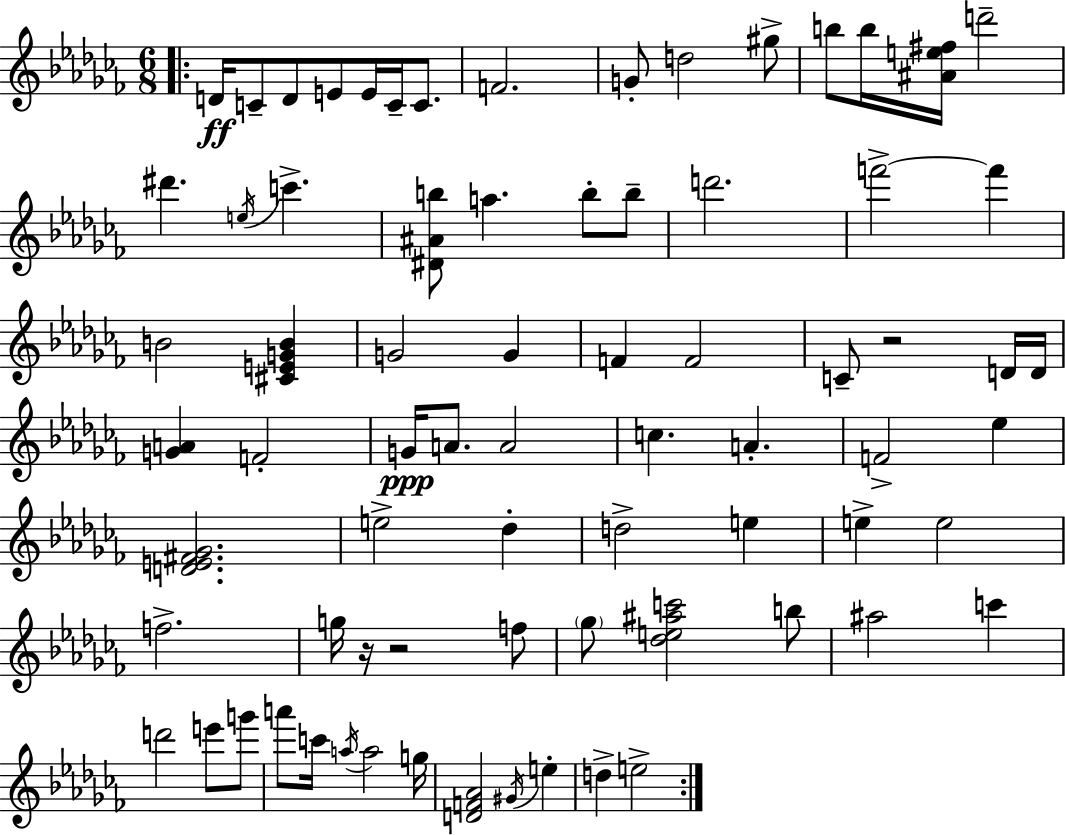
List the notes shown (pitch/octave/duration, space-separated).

D4/s C4/e D4/e E4/e E4/s C4/s C4/e. F4/h. G4/e D5/h G#5/e B5/e B5/s [A#4,E5,F#5]/s D6/h D#6/q. {E5/s} C6/q. [D#4,A#4,B5]/e A5/q. B5/e B5/e D6/h. F6/h F6/q B4/h [C#4,E4,G4,B4]/q G4/h G4/q F4/q F4/h C4/e R/h D4/s D4/s [G4,A4]/q F4/h G4/s A4/e. A4/h C5/q. A4/q. F4/h Eb5/q [D4,E4,F#4,Gb4]/h. E5/h Db5/q D5/h E5/q E5/q E5/h F5/h. G5/s R/s R/h F5/e Gb5/e [Db5,E5,A#5,C6]/h B5/e A#5/h C6/q D6/h E6/e G6/e A6/e C6/s {A5/s} A5/h G5/s [D4,F4,Ab4]/h {G#4/s} E5/q D5/q E5/h